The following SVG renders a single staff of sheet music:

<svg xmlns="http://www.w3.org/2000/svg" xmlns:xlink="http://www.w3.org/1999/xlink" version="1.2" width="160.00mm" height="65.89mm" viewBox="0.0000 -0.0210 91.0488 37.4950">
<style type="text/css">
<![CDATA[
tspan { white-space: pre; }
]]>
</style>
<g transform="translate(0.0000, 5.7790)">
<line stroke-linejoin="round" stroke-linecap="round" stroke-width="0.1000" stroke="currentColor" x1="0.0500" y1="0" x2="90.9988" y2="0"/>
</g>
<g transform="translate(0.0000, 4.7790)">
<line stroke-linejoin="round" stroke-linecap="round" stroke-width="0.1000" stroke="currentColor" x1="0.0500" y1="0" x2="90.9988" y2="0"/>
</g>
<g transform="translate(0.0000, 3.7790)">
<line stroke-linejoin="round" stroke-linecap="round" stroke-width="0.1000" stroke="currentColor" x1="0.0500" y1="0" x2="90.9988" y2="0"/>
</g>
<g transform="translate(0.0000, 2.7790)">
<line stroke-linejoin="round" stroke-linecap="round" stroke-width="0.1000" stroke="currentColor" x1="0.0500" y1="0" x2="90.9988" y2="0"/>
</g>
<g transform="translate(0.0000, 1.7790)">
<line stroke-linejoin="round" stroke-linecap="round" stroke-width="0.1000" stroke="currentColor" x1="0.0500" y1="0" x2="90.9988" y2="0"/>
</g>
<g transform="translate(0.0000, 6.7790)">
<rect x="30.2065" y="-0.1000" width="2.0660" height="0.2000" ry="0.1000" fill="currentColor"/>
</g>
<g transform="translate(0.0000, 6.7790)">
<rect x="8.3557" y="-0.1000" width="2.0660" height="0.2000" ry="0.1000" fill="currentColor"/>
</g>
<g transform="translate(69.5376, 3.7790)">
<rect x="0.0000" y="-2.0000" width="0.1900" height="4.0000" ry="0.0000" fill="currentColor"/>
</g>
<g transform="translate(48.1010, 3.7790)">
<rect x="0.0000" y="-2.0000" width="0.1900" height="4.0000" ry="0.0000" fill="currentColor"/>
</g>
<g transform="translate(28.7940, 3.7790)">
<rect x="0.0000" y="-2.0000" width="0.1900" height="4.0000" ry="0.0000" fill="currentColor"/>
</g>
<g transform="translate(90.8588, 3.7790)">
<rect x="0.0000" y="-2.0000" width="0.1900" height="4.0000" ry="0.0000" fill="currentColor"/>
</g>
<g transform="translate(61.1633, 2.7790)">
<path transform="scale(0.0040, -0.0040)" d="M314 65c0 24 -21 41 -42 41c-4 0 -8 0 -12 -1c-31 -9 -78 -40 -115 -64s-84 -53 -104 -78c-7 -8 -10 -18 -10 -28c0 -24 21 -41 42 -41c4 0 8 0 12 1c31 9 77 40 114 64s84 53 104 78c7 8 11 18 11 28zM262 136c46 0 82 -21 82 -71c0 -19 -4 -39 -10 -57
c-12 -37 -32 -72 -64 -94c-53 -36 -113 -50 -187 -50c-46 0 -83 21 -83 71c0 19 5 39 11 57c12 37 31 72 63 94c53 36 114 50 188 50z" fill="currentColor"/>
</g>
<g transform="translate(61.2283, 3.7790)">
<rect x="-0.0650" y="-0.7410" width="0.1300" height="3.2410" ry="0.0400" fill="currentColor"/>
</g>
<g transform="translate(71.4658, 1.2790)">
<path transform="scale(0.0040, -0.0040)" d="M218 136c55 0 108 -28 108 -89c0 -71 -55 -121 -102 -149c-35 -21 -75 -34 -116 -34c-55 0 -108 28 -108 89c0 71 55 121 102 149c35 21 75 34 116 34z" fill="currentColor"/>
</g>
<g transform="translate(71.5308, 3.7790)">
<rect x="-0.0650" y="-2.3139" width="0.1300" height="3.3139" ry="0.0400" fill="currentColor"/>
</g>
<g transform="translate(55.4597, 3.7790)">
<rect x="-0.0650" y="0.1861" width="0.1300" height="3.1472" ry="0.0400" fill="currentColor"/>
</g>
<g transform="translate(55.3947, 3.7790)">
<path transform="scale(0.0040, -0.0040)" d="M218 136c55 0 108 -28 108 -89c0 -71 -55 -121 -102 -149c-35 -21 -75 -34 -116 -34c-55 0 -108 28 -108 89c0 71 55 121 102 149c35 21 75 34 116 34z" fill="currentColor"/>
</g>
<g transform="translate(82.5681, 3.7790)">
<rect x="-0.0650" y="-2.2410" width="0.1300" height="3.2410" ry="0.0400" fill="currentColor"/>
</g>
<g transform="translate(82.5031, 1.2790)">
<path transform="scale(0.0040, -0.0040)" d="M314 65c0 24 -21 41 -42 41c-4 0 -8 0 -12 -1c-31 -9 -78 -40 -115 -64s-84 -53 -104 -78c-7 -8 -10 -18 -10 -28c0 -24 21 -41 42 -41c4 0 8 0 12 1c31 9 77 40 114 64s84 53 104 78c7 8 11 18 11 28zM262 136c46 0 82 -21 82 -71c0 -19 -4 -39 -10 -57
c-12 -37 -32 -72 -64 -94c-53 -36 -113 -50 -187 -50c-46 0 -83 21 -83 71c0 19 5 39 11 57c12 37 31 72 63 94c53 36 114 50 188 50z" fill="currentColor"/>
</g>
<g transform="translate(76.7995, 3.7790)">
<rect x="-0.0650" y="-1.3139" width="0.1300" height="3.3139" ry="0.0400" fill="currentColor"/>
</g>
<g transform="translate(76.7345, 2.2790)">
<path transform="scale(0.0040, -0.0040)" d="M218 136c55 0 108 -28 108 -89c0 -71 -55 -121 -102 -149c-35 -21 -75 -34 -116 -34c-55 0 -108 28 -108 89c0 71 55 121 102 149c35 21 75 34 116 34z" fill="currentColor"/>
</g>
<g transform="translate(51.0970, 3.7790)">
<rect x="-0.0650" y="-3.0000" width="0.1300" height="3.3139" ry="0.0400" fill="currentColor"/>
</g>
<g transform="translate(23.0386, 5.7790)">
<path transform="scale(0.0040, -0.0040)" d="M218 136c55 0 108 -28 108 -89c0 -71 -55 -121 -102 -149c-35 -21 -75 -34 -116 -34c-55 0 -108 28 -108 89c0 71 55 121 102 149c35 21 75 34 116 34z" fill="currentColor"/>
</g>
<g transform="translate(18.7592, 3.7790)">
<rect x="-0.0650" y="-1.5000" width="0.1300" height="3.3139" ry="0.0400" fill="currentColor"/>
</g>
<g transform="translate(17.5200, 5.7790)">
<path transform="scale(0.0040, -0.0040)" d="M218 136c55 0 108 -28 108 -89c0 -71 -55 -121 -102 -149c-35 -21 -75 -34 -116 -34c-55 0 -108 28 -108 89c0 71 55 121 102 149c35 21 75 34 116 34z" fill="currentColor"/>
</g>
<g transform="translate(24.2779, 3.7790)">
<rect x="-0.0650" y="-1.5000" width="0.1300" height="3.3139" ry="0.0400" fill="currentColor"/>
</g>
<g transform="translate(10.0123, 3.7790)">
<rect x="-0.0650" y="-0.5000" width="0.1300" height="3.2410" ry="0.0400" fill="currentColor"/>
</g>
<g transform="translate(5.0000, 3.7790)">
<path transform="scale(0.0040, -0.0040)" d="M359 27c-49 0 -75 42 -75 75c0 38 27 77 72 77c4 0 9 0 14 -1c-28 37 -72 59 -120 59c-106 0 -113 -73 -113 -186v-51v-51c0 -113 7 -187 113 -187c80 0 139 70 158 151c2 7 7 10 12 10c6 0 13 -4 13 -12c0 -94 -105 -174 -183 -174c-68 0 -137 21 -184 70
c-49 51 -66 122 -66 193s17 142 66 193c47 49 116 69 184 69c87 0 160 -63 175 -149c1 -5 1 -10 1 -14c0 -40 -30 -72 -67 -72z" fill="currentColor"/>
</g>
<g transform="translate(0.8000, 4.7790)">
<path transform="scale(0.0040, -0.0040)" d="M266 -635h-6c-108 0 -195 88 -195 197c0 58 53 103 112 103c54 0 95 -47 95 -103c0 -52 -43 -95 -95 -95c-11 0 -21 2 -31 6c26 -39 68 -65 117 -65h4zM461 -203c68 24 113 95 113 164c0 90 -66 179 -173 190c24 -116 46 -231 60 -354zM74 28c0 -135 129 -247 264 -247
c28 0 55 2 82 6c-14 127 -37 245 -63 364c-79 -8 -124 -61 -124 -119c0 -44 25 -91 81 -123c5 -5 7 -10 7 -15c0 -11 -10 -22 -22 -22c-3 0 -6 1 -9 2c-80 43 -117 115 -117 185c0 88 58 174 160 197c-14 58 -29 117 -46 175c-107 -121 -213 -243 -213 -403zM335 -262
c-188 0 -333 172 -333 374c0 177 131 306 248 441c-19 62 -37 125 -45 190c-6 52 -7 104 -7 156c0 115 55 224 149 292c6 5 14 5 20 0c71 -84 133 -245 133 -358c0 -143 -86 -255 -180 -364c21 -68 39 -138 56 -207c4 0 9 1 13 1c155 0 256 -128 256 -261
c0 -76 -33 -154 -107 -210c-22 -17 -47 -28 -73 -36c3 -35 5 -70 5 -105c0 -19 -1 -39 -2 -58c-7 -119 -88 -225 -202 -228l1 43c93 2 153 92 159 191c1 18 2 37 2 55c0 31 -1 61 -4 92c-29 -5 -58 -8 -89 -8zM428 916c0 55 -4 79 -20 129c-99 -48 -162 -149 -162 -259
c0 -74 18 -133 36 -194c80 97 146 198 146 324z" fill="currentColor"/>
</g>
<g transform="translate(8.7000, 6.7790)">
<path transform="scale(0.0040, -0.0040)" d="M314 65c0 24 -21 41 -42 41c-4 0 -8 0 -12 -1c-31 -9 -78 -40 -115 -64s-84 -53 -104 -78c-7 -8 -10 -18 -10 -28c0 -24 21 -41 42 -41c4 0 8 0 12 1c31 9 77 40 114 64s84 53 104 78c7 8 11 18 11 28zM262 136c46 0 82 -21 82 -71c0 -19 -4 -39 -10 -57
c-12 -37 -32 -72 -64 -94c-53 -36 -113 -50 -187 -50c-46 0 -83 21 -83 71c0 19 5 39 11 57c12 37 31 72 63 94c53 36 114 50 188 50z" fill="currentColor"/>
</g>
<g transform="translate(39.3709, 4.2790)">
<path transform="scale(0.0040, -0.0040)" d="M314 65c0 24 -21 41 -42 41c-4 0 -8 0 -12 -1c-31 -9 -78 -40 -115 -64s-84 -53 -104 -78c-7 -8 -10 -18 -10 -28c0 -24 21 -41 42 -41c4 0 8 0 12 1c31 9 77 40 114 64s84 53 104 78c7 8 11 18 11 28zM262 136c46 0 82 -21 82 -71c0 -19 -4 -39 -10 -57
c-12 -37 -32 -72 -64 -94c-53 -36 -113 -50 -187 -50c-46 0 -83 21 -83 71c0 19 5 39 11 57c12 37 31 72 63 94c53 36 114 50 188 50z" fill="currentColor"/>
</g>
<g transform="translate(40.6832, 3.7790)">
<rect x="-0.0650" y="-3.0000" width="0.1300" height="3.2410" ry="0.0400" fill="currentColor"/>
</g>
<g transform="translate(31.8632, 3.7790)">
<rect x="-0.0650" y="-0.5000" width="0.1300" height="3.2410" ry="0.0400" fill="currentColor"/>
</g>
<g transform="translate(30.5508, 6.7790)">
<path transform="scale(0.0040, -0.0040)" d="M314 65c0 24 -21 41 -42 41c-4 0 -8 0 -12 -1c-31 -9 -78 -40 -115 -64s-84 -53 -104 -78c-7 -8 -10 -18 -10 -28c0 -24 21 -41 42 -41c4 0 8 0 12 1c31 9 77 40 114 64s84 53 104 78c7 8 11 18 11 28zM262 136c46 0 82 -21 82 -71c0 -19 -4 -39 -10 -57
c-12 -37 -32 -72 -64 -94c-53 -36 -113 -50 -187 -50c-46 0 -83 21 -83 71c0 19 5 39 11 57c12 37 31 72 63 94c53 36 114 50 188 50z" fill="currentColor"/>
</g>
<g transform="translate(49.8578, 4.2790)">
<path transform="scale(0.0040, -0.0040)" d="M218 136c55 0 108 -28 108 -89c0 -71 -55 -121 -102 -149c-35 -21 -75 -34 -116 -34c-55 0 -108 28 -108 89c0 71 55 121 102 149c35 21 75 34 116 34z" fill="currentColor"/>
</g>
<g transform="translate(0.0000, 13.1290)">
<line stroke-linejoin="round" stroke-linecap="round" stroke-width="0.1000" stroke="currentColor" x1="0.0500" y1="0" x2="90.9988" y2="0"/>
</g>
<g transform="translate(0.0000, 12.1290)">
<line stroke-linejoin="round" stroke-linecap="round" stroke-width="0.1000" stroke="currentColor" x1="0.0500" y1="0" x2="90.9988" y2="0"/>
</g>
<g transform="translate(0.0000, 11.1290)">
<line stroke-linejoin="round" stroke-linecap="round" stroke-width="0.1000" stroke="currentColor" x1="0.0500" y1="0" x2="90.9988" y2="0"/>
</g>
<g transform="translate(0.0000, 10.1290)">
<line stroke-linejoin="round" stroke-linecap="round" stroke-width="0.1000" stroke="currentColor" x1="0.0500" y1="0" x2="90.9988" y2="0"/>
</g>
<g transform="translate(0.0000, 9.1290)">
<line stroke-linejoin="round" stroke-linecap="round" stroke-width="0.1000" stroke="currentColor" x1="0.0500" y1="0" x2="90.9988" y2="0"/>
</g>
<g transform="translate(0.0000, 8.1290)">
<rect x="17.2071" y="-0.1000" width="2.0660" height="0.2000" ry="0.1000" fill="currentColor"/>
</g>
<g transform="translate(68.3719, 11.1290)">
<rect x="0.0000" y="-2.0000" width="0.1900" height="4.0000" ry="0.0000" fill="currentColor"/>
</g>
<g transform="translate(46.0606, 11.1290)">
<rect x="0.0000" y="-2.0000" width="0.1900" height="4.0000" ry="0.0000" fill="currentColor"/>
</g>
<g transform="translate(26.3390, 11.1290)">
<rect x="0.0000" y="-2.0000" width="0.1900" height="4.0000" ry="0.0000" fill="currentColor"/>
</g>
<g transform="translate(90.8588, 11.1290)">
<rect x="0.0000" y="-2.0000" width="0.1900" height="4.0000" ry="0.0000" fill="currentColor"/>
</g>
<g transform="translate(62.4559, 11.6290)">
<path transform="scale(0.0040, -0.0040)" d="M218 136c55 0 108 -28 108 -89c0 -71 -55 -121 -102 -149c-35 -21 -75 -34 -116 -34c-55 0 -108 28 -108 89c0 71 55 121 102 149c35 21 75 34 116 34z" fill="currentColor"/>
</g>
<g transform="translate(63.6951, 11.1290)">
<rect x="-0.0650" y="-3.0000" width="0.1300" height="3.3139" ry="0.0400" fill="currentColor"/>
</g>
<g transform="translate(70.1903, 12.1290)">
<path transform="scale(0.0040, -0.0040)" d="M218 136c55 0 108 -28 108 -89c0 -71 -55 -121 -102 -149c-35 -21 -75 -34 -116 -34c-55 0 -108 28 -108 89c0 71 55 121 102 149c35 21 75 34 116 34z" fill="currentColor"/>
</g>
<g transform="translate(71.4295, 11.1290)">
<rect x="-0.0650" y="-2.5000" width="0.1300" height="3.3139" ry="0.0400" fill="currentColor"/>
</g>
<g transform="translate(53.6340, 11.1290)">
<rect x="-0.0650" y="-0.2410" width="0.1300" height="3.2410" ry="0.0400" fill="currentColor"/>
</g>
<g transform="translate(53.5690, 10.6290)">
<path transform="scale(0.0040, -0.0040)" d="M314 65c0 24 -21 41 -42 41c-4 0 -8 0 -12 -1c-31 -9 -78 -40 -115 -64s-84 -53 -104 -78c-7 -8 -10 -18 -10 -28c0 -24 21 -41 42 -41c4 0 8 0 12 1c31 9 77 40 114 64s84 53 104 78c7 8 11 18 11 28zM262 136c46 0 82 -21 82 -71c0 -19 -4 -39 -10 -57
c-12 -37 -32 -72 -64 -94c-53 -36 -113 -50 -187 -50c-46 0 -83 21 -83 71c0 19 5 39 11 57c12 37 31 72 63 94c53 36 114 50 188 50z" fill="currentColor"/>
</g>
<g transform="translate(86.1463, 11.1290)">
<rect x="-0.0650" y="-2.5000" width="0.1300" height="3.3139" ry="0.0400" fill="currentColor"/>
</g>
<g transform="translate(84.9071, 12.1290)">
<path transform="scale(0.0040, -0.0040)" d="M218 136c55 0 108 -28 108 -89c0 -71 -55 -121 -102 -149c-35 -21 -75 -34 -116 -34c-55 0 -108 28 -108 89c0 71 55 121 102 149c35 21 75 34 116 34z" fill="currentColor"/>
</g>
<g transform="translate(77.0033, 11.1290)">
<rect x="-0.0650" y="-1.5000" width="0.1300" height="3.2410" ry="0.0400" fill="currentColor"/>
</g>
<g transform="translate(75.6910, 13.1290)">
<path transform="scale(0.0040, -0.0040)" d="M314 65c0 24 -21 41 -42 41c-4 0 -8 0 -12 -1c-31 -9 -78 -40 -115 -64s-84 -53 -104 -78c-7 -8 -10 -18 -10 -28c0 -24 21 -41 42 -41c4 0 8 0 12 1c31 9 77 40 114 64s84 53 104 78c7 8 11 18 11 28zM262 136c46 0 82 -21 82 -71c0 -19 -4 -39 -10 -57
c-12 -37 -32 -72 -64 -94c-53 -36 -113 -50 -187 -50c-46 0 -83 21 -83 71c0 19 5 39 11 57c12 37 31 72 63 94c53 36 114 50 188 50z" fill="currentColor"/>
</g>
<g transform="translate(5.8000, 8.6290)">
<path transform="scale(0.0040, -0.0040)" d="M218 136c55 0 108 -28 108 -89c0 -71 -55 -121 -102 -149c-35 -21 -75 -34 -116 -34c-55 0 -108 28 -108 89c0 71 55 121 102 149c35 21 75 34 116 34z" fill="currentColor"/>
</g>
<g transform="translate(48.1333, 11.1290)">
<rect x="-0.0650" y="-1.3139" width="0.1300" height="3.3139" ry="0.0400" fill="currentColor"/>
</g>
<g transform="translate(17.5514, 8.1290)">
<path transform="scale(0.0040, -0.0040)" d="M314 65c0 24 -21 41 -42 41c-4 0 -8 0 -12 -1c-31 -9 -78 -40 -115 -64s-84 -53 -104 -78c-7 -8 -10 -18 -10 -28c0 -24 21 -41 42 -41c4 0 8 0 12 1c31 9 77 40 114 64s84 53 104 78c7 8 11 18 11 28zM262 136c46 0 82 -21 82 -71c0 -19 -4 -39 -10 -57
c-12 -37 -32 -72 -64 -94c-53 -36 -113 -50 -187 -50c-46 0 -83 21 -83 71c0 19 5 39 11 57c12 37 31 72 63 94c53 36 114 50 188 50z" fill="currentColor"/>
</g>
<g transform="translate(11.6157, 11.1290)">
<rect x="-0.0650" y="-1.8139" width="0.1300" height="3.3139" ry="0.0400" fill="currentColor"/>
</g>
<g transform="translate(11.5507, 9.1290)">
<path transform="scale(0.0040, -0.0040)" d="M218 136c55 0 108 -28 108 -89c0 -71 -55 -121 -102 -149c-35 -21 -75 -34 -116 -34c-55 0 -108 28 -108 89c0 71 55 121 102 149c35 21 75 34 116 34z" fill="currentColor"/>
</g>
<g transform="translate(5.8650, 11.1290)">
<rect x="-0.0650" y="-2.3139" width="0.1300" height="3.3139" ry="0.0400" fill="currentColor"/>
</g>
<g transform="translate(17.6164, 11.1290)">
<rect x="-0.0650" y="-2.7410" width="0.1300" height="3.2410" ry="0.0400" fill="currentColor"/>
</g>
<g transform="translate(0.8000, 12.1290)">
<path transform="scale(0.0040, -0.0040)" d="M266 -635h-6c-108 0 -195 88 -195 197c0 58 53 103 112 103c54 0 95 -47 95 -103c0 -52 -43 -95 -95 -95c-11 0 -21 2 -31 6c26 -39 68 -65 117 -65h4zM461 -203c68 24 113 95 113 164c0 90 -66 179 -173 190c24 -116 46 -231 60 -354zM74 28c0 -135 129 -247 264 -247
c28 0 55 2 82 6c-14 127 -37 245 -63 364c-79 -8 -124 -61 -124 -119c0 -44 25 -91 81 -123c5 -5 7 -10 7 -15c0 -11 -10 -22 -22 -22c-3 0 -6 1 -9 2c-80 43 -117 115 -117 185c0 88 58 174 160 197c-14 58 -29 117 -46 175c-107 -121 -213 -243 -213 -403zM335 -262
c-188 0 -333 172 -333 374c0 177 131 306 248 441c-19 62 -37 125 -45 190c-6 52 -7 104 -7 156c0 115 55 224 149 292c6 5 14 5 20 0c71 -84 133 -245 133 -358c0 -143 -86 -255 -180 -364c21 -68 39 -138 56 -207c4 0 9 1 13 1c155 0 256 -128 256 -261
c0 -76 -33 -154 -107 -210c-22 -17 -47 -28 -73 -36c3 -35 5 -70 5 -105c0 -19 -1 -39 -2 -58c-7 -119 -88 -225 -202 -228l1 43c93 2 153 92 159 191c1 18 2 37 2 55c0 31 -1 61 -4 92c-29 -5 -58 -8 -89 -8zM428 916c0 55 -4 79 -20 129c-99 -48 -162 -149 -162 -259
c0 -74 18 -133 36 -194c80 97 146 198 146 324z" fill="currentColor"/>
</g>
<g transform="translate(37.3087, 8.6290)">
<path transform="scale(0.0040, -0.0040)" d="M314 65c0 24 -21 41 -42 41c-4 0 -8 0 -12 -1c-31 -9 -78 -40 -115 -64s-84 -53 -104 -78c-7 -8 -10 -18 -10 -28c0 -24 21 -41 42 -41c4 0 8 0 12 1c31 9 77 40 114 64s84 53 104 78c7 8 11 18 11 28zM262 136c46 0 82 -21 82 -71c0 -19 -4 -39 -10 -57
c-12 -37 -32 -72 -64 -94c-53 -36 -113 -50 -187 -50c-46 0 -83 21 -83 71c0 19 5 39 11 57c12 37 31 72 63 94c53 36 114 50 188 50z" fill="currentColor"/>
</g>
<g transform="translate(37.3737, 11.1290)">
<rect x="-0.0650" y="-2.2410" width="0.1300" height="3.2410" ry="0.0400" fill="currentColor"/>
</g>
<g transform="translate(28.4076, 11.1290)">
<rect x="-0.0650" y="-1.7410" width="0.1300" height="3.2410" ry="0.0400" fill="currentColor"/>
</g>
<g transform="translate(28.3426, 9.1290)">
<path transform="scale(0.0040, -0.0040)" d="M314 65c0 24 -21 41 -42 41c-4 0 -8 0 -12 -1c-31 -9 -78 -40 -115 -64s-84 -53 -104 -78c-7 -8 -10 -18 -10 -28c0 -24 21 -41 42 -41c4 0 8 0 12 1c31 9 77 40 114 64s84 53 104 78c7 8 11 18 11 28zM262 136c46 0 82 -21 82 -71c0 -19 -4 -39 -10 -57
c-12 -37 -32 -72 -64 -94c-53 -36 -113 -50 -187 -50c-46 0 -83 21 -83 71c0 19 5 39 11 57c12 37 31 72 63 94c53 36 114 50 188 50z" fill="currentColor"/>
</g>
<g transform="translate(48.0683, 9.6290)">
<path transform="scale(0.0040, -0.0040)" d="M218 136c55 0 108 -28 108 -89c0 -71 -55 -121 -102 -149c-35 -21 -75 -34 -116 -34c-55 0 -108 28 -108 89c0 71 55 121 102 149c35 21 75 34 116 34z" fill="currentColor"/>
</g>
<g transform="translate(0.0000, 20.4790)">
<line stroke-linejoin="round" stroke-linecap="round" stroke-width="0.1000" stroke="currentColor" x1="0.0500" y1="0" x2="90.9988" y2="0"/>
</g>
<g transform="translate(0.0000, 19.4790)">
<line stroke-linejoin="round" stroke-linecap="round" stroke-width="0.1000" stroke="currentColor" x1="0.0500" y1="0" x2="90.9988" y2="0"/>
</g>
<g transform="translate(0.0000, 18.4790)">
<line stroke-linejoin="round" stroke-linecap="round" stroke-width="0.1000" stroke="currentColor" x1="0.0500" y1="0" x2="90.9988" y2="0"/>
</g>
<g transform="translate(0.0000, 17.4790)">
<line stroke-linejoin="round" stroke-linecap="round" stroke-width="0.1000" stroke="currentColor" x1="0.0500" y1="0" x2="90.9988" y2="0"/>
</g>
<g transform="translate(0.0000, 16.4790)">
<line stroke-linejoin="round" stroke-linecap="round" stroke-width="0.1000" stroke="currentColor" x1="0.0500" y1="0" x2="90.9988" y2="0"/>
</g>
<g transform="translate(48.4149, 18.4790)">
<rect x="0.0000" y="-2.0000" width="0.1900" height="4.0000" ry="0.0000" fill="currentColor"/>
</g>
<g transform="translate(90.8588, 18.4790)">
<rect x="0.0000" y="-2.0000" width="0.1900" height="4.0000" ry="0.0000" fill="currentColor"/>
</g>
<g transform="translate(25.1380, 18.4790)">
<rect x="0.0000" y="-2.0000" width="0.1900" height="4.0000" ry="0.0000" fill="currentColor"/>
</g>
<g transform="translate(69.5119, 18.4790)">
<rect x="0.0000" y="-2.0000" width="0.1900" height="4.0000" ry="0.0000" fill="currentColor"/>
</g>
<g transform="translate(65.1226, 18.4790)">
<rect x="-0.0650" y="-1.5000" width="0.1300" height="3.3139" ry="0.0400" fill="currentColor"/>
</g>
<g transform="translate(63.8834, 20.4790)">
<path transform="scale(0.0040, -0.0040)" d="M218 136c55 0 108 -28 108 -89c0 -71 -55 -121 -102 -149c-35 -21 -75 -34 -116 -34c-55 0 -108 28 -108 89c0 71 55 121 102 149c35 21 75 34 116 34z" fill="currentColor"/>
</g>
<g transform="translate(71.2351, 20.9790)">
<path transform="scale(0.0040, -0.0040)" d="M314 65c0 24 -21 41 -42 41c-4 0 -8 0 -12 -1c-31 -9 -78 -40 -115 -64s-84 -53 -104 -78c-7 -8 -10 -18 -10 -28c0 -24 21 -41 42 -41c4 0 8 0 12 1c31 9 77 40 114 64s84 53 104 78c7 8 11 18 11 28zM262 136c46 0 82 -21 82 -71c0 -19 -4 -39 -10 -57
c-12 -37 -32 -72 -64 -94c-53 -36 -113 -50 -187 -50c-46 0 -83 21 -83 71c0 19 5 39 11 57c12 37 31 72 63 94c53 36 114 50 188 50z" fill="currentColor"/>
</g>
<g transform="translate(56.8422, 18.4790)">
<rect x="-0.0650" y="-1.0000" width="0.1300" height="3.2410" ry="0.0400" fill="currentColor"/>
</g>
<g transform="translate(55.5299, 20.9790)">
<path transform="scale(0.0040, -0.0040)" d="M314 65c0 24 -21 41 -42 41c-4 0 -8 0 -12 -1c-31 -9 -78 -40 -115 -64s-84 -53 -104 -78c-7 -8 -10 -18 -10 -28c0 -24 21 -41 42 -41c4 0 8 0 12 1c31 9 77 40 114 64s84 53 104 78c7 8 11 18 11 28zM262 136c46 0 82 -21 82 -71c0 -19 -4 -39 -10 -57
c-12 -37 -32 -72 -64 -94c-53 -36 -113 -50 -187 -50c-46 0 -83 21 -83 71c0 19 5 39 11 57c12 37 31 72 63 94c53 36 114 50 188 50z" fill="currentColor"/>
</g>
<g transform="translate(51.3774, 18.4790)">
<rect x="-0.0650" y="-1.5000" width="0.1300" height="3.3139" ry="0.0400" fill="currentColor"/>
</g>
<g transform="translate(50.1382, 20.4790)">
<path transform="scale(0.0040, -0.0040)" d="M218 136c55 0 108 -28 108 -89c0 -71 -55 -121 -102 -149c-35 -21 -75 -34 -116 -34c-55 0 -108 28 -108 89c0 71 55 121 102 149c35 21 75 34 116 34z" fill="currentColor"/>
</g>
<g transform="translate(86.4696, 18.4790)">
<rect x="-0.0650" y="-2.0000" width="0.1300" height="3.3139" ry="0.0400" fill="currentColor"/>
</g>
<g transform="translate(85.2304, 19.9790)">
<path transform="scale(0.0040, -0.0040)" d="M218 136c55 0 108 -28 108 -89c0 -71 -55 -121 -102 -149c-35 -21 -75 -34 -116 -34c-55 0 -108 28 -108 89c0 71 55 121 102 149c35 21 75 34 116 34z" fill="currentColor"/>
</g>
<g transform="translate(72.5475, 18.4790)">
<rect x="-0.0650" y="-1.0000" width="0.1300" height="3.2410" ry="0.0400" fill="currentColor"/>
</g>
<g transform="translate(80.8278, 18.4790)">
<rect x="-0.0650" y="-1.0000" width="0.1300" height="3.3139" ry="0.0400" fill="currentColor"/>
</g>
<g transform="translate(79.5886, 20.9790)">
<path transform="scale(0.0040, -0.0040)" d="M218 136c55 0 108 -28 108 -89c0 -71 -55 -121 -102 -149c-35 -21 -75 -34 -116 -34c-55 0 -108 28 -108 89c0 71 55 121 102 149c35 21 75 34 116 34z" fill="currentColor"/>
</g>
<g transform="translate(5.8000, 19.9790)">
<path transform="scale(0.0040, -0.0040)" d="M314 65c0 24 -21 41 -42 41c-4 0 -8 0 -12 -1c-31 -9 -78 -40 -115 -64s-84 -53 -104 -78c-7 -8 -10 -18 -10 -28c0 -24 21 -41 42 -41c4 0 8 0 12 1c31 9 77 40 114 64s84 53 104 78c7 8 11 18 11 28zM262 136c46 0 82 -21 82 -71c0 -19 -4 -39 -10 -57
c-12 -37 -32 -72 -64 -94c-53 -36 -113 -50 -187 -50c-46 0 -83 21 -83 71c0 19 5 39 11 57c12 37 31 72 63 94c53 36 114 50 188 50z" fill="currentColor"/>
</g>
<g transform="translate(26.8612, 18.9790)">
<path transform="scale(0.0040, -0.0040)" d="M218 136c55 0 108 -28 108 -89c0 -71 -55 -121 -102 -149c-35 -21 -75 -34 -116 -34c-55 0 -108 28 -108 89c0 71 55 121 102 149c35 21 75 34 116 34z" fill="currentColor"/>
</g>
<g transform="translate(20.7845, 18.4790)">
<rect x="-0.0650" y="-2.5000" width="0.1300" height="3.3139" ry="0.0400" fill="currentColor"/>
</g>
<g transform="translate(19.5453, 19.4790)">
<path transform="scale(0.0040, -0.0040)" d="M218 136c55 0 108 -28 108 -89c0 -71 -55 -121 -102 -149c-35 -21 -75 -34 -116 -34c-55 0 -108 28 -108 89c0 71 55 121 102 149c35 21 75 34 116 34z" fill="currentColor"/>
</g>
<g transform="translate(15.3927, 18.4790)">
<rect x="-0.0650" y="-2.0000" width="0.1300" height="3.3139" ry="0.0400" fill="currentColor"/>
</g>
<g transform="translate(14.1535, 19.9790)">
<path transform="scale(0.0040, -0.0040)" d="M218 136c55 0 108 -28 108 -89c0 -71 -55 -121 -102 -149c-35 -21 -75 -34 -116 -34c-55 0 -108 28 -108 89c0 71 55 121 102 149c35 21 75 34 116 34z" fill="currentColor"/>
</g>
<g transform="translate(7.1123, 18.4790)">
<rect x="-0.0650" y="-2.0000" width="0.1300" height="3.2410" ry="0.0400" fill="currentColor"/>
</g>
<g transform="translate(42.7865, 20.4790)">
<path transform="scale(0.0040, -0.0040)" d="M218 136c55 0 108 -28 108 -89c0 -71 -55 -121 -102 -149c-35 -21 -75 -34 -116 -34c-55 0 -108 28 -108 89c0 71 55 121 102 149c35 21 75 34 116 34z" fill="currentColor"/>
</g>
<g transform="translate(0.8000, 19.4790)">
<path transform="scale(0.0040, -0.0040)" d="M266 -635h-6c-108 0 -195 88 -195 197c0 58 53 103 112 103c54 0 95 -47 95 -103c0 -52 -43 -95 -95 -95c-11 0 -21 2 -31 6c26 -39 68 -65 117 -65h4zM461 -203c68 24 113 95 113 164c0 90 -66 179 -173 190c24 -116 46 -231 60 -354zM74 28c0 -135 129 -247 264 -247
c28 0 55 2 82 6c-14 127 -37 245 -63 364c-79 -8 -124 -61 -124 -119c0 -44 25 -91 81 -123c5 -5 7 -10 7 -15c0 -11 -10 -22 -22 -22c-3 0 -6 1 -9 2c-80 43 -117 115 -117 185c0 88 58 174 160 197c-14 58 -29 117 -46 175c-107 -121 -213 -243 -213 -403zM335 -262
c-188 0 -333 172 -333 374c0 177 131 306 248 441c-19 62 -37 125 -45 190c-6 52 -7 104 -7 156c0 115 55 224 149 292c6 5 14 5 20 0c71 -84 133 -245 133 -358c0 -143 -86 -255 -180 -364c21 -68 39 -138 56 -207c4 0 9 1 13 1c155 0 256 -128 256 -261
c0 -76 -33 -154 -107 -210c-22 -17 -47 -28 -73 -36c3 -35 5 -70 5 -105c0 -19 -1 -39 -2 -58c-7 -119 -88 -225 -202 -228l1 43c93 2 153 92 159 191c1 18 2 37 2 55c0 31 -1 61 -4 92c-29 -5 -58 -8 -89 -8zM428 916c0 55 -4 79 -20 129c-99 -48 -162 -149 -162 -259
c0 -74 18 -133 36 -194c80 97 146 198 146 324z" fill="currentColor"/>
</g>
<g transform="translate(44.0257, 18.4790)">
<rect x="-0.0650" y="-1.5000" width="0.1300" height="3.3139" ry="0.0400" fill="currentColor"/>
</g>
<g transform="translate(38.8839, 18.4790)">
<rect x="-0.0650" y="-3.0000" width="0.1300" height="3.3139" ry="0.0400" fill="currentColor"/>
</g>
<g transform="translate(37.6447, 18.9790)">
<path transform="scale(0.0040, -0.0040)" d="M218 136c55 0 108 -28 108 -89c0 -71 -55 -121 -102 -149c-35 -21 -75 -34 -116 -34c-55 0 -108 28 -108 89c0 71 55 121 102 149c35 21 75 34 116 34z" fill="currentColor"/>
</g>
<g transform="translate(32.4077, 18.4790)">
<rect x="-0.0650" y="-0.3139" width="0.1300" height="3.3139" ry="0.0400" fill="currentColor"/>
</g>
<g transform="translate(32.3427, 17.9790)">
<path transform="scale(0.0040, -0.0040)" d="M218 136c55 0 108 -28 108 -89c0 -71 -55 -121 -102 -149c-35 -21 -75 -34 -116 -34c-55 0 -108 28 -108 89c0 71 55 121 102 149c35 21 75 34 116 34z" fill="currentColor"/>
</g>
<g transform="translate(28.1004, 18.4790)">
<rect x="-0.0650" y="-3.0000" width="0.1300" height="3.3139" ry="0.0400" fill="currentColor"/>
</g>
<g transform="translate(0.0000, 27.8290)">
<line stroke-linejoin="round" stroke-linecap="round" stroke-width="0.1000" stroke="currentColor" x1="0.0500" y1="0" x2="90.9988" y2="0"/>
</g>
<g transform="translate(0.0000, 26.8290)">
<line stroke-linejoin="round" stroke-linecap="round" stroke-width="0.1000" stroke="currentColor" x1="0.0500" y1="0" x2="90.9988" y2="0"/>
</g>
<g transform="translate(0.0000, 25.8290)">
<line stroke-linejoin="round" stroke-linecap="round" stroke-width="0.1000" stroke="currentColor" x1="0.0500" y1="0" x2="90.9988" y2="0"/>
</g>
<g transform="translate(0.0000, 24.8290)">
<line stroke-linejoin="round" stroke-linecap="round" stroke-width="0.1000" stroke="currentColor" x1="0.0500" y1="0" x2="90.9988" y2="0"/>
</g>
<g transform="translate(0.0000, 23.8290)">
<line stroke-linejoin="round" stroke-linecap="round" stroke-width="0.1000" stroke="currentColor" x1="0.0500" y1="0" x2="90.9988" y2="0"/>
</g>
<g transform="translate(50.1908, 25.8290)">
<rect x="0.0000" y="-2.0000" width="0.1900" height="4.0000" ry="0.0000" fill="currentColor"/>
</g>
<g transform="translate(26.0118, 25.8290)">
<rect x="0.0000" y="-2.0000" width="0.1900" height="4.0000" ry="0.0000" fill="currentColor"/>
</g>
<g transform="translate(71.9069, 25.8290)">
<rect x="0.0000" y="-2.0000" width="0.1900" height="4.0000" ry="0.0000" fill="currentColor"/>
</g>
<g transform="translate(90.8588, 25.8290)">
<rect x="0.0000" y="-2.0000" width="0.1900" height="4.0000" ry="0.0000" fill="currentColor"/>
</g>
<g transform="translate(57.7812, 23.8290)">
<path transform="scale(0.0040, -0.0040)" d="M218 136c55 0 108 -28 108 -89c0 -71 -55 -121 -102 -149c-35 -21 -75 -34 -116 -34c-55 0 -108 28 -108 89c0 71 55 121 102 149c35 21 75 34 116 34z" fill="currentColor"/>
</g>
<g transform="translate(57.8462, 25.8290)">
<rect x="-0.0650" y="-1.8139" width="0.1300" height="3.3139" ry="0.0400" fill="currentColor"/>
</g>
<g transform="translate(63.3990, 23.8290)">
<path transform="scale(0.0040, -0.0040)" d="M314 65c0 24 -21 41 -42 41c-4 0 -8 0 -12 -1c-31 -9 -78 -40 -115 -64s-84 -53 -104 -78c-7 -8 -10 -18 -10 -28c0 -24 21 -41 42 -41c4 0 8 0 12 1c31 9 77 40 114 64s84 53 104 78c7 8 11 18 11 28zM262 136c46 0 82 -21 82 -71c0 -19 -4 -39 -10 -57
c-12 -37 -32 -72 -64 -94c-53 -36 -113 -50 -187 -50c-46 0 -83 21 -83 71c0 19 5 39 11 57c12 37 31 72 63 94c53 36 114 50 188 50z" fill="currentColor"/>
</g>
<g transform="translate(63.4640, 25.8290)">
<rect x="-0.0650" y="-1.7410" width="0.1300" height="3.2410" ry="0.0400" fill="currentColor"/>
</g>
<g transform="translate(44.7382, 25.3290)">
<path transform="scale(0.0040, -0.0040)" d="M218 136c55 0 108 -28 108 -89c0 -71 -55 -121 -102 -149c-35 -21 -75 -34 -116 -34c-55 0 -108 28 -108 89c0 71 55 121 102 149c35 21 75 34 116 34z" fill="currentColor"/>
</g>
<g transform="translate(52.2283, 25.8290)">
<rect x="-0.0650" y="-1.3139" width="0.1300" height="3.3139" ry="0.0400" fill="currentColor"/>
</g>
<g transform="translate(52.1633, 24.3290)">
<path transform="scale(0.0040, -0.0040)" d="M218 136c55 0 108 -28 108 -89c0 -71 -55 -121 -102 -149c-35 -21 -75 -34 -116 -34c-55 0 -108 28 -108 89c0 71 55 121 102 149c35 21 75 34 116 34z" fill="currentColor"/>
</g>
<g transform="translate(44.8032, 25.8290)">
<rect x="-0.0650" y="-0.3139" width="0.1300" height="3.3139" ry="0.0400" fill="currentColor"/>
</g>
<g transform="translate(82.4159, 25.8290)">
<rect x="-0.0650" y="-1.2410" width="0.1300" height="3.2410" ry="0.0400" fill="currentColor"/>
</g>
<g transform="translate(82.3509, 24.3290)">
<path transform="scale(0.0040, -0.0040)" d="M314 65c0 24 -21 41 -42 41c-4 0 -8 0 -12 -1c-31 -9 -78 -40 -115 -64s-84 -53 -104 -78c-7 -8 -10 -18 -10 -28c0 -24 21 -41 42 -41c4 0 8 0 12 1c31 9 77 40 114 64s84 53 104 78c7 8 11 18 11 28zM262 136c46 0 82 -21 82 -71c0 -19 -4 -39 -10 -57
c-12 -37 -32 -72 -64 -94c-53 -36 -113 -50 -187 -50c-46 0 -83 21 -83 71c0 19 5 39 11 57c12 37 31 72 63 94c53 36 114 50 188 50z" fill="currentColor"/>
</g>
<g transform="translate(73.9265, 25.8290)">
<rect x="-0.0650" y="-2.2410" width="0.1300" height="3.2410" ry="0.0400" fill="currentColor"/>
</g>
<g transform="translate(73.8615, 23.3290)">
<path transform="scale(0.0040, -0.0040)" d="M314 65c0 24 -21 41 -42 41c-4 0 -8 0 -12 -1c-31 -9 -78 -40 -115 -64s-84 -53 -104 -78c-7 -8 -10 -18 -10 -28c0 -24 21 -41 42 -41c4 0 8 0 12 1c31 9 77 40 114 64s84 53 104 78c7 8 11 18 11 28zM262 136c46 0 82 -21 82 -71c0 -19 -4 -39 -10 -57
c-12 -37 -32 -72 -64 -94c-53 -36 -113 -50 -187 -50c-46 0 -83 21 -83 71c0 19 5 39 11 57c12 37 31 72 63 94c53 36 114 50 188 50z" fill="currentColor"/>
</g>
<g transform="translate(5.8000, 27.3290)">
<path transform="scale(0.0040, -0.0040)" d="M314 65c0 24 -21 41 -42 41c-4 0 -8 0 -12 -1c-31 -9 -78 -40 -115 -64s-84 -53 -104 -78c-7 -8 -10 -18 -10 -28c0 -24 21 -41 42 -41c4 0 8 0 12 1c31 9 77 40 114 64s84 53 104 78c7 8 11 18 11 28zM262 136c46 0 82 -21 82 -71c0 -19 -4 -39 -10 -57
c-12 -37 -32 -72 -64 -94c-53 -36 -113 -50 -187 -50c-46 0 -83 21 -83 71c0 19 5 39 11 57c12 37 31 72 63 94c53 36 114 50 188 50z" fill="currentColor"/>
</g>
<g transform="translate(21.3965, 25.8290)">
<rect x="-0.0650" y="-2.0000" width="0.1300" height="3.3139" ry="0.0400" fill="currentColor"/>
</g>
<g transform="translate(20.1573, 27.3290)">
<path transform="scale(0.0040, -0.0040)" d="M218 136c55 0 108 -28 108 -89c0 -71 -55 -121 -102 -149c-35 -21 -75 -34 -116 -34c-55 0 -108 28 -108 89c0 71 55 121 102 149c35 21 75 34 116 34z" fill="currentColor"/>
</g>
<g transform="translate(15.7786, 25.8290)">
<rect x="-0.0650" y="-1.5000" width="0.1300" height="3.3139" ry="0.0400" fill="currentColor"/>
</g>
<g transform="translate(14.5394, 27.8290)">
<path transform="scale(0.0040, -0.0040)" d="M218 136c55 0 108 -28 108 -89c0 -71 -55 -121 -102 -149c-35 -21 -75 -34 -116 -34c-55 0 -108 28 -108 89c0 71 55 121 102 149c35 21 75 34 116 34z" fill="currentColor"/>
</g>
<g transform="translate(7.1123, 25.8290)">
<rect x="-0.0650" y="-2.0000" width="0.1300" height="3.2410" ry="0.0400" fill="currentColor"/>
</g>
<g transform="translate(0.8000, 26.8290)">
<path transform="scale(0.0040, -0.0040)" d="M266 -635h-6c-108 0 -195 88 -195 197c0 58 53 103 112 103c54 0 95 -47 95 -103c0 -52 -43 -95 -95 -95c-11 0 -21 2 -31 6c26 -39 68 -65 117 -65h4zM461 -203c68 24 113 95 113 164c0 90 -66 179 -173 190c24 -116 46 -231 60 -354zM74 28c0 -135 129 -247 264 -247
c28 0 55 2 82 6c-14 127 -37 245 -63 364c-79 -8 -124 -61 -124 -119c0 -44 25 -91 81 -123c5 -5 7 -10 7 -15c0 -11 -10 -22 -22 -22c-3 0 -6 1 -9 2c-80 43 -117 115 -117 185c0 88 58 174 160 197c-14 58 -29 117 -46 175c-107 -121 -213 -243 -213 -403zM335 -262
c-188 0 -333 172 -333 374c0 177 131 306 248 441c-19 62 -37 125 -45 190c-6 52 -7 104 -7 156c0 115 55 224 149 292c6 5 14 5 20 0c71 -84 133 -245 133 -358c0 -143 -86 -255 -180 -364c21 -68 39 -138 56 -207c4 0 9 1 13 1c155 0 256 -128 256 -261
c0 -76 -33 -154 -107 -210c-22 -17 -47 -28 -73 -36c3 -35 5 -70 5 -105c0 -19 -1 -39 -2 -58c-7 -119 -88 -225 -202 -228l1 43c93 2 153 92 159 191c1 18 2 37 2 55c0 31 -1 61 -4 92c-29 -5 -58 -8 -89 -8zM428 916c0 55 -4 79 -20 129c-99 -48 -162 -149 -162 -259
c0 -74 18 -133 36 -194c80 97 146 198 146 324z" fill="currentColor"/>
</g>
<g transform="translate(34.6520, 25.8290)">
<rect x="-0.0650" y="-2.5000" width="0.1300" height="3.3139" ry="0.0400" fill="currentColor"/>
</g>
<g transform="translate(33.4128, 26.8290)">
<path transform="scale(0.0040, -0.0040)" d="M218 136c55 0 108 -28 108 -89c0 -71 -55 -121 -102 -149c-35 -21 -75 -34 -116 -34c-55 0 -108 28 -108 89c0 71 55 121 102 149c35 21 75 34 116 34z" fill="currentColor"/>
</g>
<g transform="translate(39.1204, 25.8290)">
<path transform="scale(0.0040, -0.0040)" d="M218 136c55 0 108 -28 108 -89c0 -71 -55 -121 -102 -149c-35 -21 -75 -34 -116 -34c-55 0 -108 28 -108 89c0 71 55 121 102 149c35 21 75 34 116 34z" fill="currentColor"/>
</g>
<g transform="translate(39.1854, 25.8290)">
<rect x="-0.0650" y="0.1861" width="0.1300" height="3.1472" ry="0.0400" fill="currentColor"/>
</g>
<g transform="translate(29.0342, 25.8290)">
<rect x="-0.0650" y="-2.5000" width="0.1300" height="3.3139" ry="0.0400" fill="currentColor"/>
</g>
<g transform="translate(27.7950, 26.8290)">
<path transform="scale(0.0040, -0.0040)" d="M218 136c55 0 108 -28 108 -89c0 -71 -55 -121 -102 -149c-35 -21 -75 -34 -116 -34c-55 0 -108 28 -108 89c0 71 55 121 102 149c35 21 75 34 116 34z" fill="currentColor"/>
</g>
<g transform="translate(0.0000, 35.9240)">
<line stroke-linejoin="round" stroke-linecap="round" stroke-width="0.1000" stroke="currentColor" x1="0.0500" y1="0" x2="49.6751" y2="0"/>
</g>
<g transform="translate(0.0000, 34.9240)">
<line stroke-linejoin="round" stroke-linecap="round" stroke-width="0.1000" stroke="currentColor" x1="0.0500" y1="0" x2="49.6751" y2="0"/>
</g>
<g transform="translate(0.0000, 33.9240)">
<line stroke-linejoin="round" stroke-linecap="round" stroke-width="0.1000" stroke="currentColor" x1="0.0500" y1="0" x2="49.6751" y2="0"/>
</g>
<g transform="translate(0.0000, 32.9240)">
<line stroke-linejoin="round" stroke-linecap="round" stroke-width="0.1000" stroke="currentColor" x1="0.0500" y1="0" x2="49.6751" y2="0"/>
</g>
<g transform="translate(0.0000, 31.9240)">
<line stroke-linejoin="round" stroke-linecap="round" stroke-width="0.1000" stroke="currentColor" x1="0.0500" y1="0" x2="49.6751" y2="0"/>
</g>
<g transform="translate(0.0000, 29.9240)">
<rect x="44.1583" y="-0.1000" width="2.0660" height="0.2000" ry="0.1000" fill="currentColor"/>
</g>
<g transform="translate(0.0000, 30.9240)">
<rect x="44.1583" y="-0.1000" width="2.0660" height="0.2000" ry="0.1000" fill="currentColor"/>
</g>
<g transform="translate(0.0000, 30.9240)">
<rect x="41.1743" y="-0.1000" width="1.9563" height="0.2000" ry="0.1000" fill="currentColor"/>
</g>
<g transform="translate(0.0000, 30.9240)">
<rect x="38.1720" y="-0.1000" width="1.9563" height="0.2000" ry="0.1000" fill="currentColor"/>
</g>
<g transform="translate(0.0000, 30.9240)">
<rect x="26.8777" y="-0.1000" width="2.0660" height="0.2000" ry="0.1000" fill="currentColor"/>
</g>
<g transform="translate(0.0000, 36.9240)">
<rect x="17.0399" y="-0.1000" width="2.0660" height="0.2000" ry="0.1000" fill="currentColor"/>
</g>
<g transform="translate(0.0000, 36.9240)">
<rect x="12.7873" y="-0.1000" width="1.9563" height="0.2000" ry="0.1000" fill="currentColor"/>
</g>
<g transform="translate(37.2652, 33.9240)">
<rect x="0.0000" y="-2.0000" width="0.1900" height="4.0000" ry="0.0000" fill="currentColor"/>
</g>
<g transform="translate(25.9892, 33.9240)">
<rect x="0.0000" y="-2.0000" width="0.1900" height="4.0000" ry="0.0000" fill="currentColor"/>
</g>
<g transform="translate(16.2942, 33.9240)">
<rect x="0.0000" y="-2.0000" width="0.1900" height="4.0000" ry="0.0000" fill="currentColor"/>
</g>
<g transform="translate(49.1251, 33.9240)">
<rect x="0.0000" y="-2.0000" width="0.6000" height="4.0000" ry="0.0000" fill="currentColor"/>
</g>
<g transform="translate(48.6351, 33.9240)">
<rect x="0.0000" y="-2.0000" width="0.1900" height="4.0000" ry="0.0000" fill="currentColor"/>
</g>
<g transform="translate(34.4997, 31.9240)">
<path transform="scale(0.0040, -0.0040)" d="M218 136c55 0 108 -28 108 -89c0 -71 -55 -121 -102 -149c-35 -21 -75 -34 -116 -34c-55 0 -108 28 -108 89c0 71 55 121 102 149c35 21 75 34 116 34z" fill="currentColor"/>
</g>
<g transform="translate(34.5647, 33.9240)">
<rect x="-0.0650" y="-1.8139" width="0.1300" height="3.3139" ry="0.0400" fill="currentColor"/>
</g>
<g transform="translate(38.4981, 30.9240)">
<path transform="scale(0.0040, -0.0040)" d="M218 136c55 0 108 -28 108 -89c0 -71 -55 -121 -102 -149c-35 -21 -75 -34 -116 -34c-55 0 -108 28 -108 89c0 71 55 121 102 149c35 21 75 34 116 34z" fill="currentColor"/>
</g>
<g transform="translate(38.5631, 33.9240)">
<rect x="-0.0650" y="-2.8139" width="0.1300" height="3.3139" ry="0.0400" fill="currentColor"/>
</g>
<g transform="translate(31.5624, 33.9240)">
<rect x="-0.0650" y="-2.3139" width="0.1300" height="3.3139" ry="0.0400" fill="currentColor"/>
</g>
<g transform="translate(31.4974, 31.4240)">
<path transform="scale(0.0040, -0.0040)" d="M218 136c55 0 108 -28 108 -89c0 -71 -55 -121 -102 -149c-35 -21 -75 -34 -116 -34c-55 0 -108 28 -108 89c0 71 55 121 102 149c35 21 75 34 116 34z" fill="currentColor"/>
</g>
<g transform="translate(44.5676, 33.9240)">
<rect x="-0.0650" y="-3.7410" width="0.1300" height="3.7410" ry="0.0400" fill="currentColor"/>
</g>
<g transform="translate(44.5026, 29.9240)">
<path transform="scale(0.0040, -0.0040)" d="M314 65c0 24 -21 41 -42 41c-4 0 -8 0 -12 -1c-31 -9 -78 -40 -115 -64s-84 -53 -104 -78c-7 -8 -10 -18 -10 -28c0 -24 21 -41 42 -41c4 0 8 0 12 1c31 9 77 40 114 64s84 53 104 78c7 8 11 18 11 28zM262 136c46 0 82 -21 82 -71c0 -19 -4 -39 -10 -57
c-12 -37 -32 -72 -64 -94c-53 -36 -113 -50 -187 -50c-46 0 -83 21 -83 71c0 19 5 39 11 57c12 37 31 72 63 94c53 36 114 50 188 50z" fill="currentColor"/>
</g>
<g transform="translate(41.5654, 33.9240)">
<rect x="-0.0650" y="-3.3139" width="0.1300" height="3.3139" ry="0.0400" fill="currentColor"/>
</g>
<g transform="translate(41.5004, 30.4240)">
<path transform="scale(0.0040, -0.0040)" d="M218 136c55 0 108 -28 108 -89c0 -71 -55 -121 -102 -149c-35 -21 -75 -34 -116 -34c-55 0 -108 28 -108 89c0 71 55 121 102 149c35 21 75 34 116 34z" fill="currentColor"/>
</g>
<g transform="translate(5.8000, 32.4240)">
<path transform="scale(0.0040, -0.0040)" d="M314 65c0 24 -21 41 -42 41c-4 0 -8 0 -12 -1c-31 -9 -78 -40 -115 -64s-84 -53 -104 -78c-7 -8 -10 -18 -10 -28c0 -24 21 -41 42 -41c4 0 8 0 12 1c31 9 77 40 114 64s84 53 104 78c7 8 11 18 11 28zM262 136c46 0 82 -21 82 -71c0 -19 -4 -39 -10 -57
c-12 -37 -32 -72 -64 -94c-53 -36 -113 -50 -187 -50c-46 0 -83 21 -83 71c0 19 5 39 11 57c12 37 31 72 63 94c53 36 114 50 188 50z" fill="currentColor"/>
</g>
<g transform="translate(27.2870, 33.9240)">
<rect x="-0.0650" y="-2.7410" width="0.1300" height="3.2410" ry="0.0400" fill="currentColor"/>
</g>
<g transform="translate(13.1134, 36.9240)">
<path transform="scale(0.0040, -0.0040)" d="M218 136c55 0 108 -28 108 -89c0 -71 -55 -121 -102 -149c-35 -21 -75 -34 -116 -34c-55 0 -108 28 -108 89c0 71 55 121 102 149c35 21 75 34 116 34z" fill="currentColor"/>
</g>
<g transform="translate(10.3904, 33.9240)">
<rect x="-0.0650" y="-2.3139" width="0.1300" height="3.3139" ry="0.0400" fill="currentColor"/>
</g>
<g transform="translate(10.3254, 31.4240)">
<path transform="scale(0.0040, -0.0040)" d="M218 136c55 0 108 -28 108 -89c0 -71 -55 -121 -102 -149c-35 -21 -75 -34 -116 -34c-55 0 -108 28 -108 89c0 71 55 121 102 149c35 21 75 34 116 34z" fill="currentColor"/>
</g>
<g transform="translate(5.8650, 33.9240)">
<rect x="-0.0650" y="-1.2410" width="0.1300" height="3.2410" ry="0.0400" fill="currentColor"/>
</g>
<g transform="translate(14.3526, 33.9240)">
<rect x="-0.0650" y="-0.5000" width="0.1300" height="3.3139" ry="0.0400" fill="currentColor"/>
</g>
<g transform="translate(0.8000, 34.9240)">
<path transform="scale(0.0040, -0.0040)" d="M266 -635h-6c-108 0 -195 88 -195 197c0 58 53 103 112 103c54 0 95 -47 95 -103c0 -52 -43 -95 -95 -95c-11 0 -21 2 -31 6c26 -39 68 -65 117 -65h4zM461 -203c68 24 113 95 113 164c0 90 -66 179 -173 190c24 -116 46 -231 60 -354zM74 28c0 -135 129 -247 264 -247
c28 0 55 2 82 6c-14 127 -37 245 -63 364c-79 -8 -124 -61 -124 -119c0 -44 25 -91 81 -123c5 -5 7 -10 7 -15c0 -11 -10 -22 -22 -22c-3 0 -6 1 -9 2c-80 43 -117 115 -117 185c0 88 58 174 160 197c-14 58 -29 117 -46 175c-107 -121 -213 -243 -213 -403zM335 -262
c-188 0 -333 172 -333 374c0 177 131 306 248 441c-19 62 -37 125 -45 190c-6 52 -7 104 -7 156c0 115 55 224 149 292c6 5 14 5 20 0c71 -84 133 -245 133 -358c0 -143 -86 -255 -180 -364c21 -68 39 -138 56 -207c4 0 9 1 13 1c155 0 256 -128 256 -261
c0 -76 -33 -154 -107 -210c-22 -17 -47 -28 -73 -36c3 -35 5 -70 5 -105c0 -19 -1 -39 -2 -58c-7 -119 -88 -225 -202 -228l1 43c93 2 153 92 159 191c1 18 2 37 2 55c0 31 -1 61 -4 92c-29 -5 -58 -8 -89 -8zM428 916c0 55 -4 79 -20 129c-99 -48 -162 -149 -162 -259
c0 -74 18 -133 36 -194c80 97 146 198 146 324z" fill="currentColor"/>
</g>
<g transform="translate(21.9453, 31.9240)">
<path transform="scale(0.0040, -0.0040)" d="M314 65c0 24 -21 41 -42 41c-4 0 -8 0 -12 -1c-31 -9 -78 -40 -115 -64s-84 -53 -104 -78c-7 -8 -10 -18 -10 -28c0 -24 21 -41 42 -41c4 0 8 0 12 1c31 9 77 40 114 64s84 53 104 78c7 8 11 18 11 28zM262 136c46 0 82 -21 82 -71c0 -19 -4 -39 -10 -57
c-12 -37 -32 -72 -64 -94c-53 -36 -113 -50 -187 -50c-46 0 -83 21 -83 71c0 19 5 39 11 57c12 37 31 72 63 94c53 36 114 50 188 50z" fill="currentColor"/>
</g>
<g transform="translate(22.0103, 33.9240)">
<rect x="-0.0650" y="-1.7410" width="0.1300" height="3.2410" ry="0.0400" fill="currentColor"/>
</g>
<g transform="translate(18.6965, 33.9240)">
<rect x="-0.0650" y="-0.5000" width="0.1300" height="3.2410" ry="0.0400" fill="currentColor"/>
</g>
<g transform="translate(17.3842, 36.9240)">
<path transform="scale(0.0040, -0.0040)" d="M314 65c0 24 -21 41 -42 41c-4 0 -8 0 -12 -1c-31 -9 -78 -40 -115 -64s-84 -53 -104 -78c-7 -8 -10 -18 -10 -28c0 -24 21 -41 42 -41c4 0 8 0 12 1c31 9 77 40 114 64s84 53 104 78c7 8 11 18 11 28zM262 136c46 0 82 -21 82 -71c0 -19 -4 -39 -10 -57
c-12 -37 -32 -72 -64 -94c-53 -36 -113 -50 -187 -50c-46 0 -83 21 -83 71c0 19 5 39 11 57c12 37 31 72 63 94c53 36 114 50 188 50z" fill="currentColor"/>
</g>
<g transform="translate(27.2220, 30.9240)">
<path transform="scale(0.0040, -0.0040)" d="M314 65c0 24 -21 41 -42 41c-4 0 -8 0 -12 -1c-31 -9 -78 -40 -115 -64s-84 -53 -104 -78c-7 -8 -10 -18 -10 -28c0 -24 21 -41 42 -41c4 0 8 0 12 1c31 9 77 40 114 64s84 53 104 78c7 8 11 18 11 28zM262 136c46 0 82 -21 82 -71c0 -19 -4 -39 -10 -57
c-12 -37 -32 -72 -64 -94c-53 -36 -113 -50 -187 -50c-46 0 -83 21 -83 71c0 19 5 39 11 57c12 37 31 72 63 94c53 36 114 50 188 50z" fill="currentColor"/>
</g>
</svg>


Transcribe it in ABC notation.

X:1
T:
M:C
L:1/8
K:C
C4 E2 E2 | C4 A4 | A2 B2 d4 | g2 e2 g4 |
g2 f2 a4 | f4 g4 | e2 c4 A2 | G2 E4 G2 |
F4 F2 G2 | A2 c2 A2 E2 | E2 D4 E2 | D4 D2 F2 |
F4 E2 F2 | G2 G2 B2 c2 | e2 f2 f4 | g4 e4 |
e4 g2 C2 | C4 f4 | a4 g2 f2 | a2 b2 c'4 |]